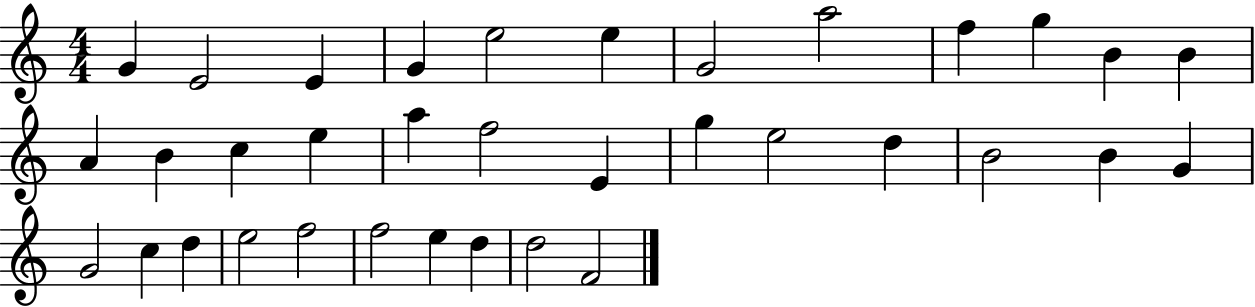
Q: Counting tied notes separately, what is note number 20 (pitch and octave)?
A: G5